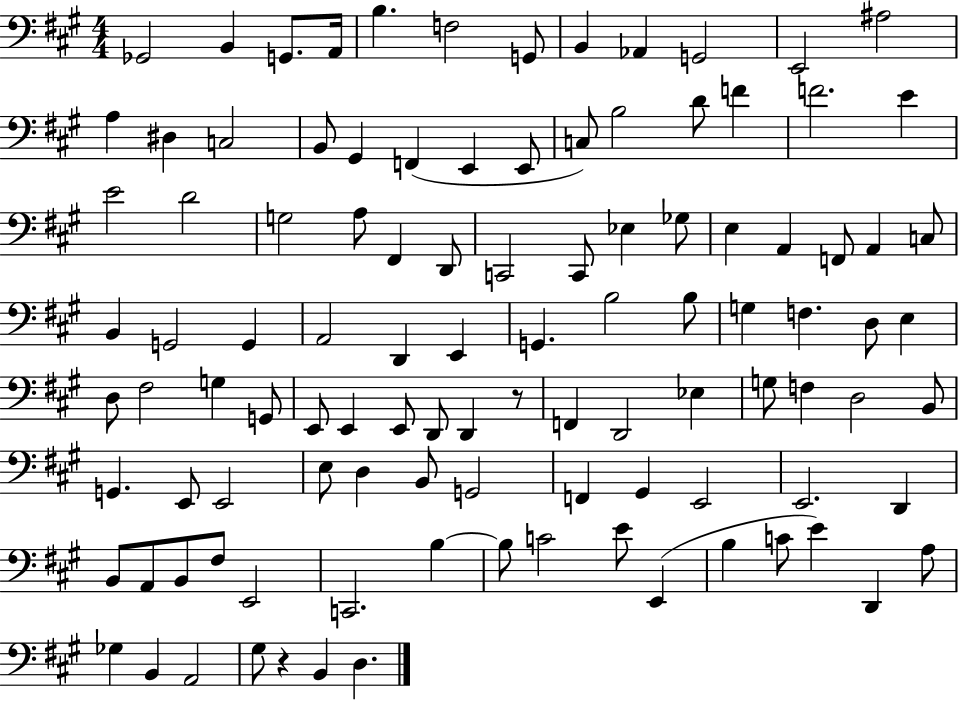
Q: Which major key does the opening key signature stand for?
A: A major